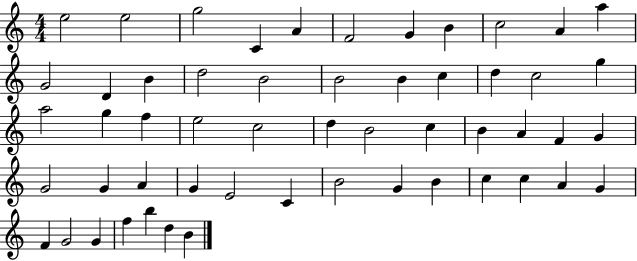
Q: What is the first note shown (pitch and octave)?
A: E5